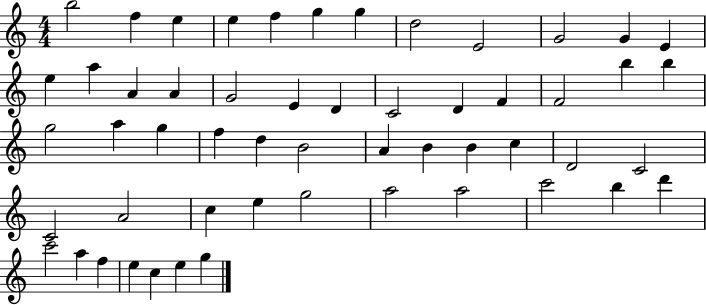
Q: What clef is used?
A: treble